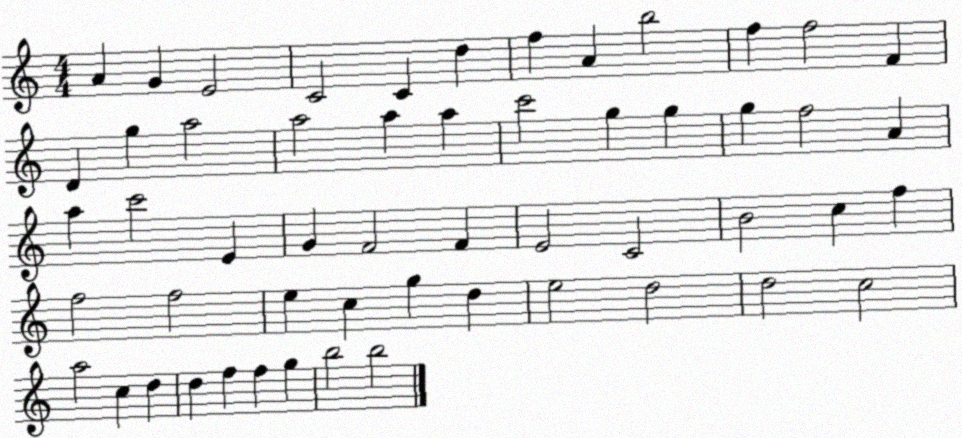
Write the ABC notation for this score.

X:1
T:
M:4/4
L:1/8
K:C
A2 G2 E4 | C4 C2 d2 | f2 A2 b4 | f2 f4 F2 |
D2 g2 a4 | a4 a2 a2 | c'4 g2 g2 | g2 f4 A2 |
a2 c'4 E2 | G2 F4 F2 | E4 C4 | B4 c2 f2 |
f4 f4 | e2 c2 g2 d2 | e4 d4 | d4 c4 |
a4 c2 d2 | d2 f2 f2 g2 | b4 b4 |]